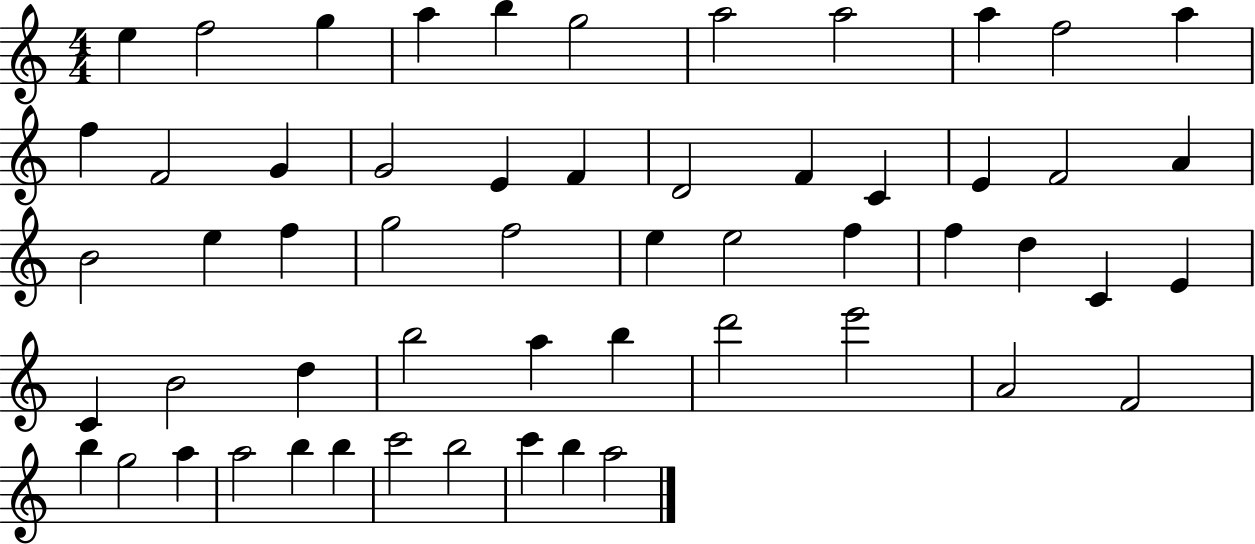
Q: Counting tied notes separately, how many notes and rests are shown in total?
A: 56